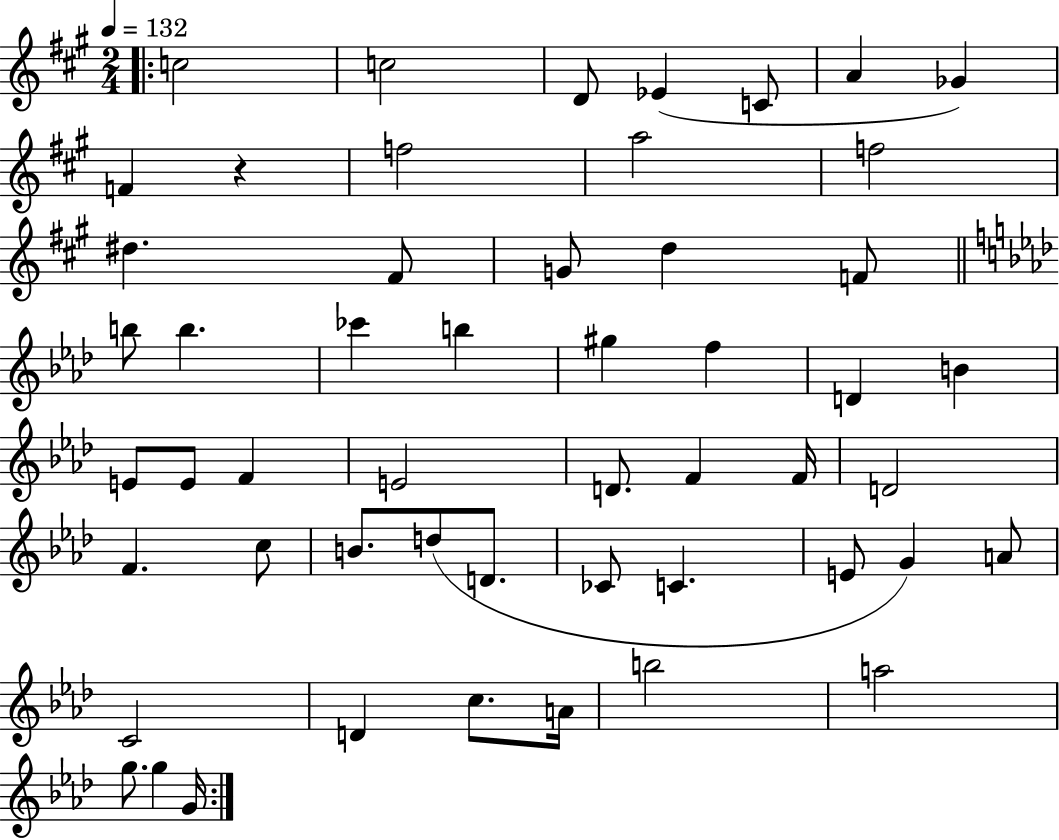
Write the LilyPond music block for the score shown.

{
  \clef treble
  \numericTimeSignature
  \time 2/4
  \key a \major
  \tempo 4 = 132
  \repeat volta 2 { \bar ".|:" c''2 | c''2 | d'8 ees'4( c'8 | a'4 ges'4) | \break f'4 r4 | f''2 | a''2 | f''2 | \break dis''4. fis'8 | g'8 d''4 f'8 | \bar "||" \break \key f \minor b''8 b''4. | ces'''4 b''4 | gis''4 f''4 | d'4 b'4 | \break e'8 e'8 f'4 | e'2 | d'8. f'4 f'16 | d'2 | \break f'4. c''8 | b'8. d''8( d'8. | ces'8 c'4. | e'8 g'4) a'8 | \break c'2 | d'4 c''8. a'16 | b''2 | a''2 | \break g''8. g''4 g'16 | }
}